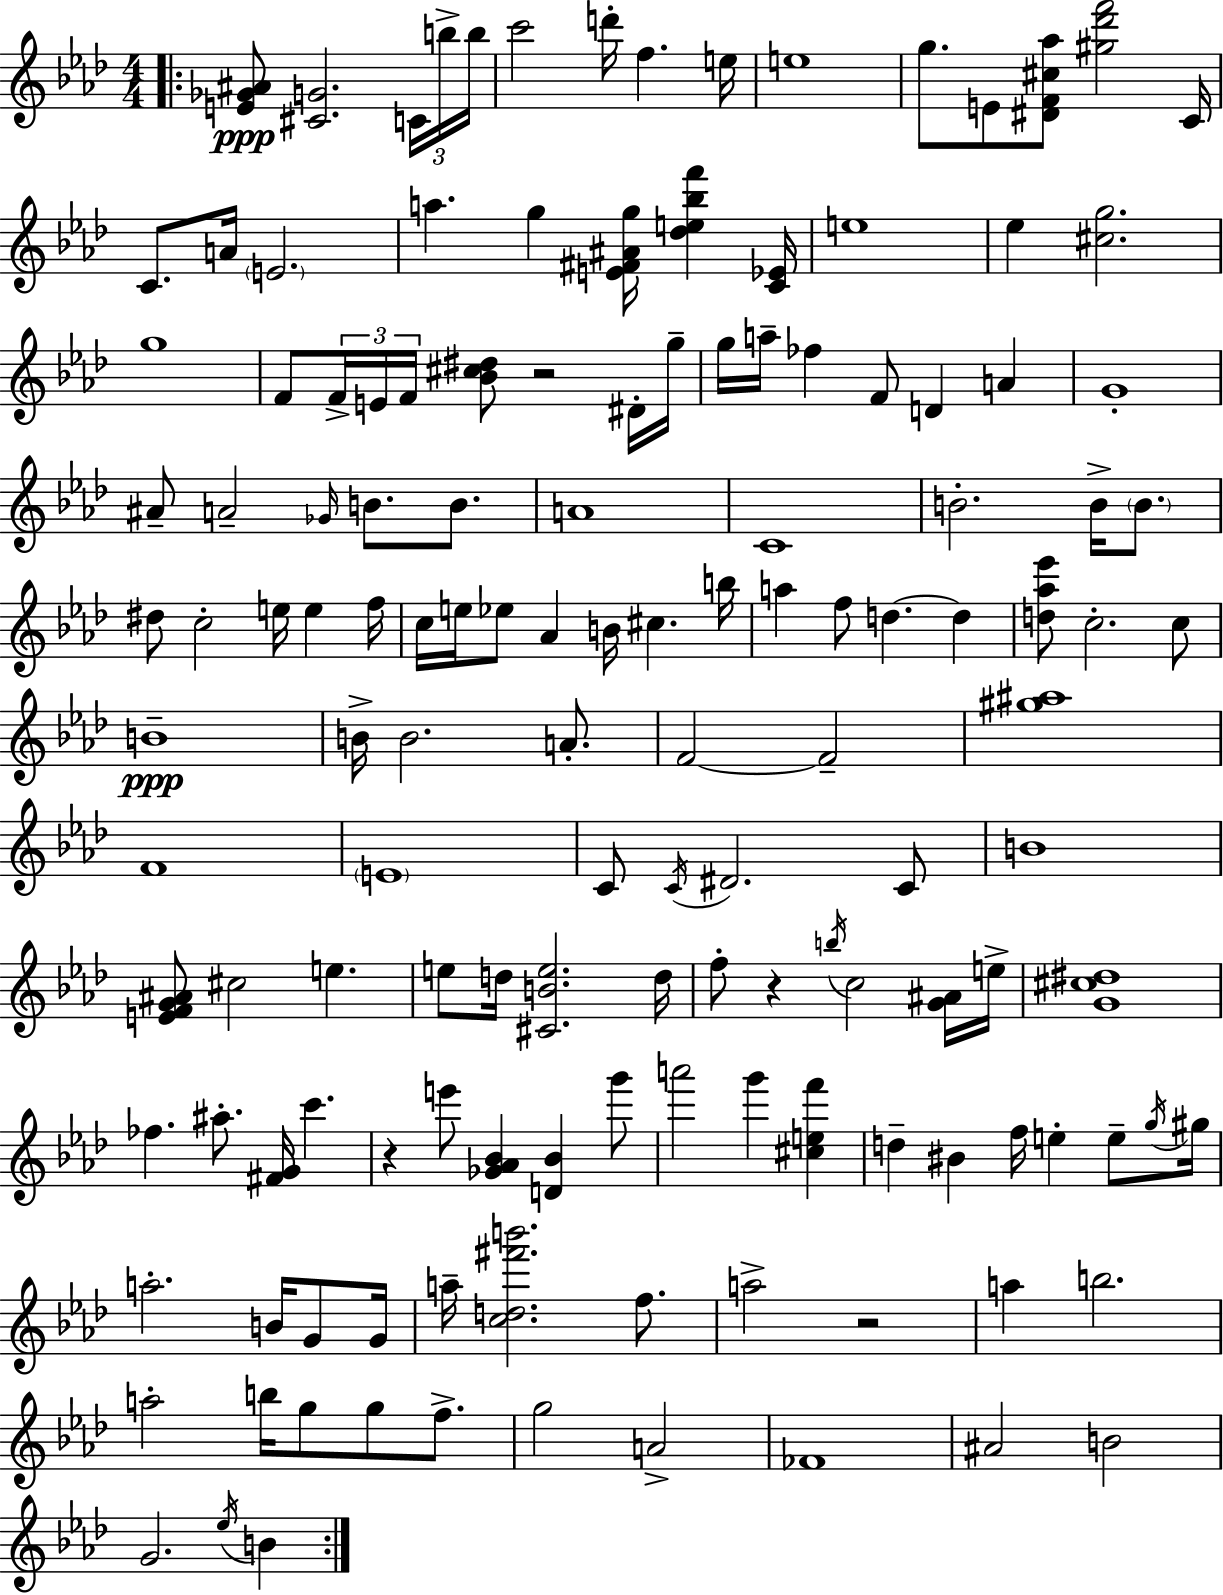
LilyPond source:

{
  \clef treble
  \numericTimeSignature
  \time 4/4
  \key aes \major
  \repeat volta 2 { \bar ".|:" <e' ges' ais'>8\ppp <cis' g'>2. \tuplet 3/2 { c'16 b''16-> b''16 } | c'''2 d'''16-. f''4. e''16 | e''1 | g''8. e'8 <dis' f' cis'' aes''>8 <gis'' des''' f'''>2 c'16 | \break c'8. a'16 \parenthesize e'2. | a''4. g''4 <e' fis' ais' g''>16 <des'' e'' bes'' f'''>4 <c' ees'>16 | e''1 | ees''4 <cis'' g''>2. | \break g''1 | f'8 \tuplet 3/2 { f'16-> e'16 f'16 } <bes' cis'' dis''>8 r2 dis'16-. g''16-- | g''16 a''16-- fes''4 f'8 d'4 a'4 | g'1-. | \break ais'8-- a'2-- \grace { ges'16 } b'8. b'8. | a'1 | c'1 | b'2.-. b'16-> \parenthesize b'8. | \break dis''8 c''2-. e''16 e''4 f''16 | c''16 e''16 ees''8 aes'4 b'16 cis''4. b''16 | a''4 f''8 d''4.~ d''4 | <d'' aes'' ees'''>8 c''2.-. c''8 | \break b'1--\ppp | b'16-> b'2. a'8.-. | f'2~ f'2-- | <gis'' ais''>1 | \break f'1 | \parenthesize e'1 | c'8 \acciaccatura { c'16 } dis'2. c'8 | b'1 | \break <e' f' g' ais'>8 cis''2 e''4. | e''8 d''16 <cis' b' e''>2. d''16 | f''8-. r4 \acciaccatura { b''16 } c''2 <g' ais'>16 e''16-> | <g' cis'' dis''>1 | \break fes''4. ais''8.-. <fis' g'>16 c'''4. | r4 e'''8 <ges' aes' bes'>4 <d' bes'>4 g'''8 | a'''2 g'''4 <cis'' e'' f'''>4 | d''4-- bis'4 f''16 e''4-. e''8-- \acciaccatura { g''16 } gis''16 | \break a''2.-. b'16 g'8 g'16 | a''16-- <c'' d'' fis''' b'''>2. f''8. | a''2-> r2 | a''4 b''2. | \break a''2-. b''16 g''8 g''8 f''8.-> | g''2 a'2-> | fes'1 | ais'2 b'2 | \break g'2. \acciaccatura { ees''16 } b'4 | }
}